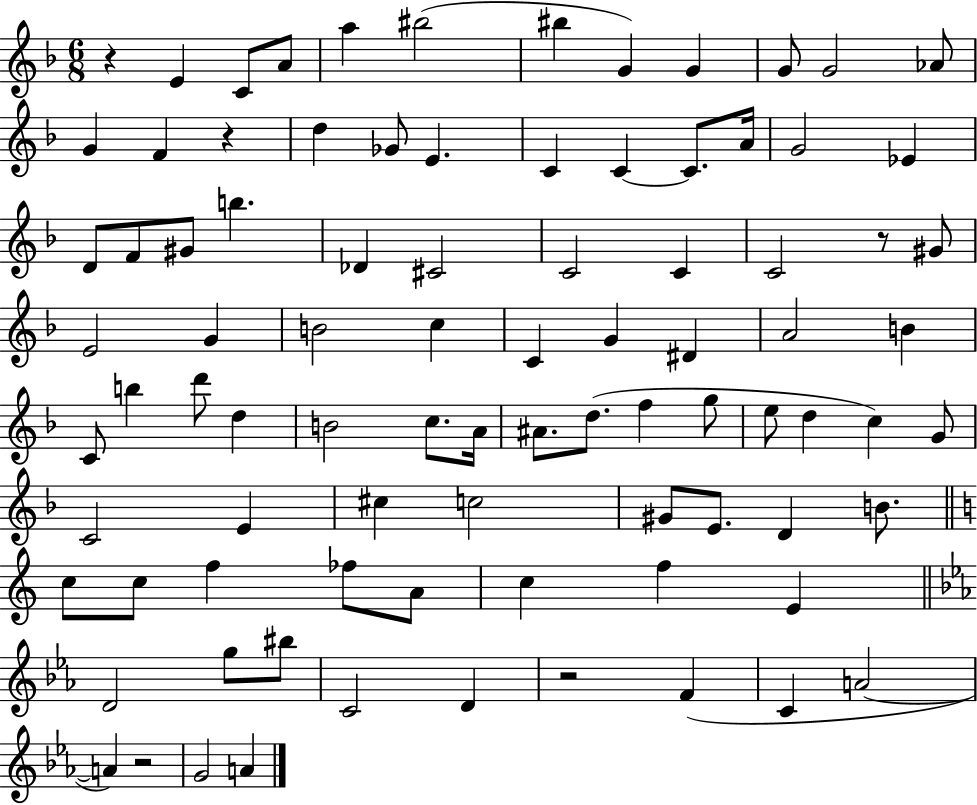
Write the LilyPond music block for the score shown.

{
  \clef treble
  \numericTimeSignature
  \time 6/8
  \key f \major
  r4 e'4 c'8 a'8 | a''4 bis''2( | bis''4 g'4) g'4 | g'8 g'2 aes'8 | \break g'4 f'4 r4 | d''4 ges'8 e'4. | c'4 c'4~ c'8. a'16 | g'2 ees'4 | \break d'8 f'8 gis'8 b''4. | des'4 cis'2 | c'2 c'4 | c'2 r8 gis'8 | \break e'2 g'4 | b'2 c''4 | c'4 g'4 dis'4 | a'2 b'4 | \break c'8 b''4 d'''8 d''4 | b'2 c''8. a'16 | ais'8. d''8.( f''4 g''8 | e''8 d''4 c''4) g'8 | \break c'2 e'4 | cis''4 c''2 | gis'8 e'8. d'4 b'8. | \bar "||" \break \key c \major c''8 c''8 f''4 fes''8 a'8 | c''4 f''4 e'4 | \bar "||" \break \key c \minor d'2 g''8 bis''8 | c'2 d'4 | r2 f'4( | c'4 a'2~ | \break a'4) r2 | g'2 a'4 | \bar "|."
}